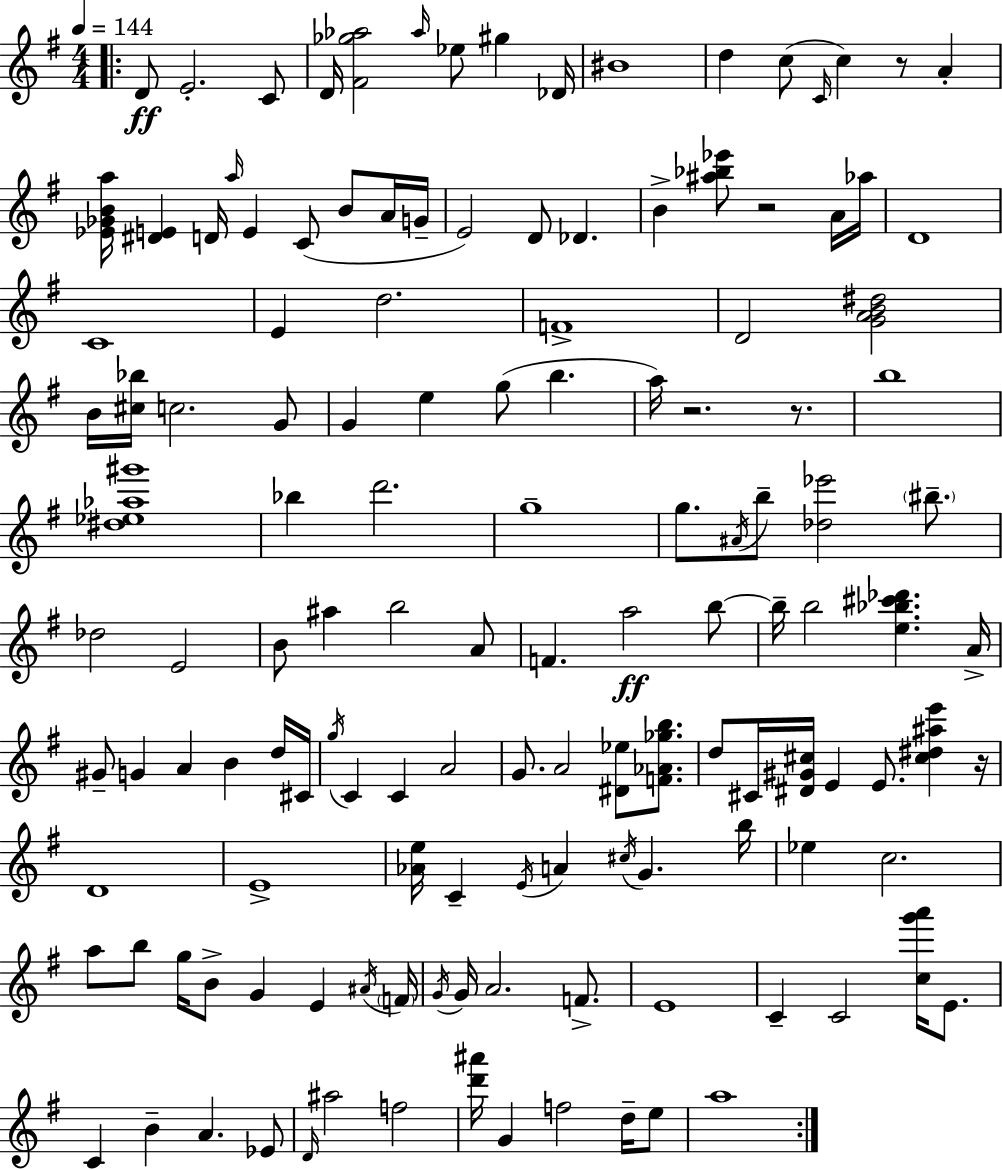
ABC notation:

X:1
T:
M:4/4
L:1/8
Q:1/4=144
K:G
|: !ff!D .E6 C | D/2 [F_g_a]4 {_a/2} _e ^g2 _D/2 | ^B8 | d2 (c {C/2} c2) z .A2 |
[_E_GBa]/2 [^D=E]2 =D/2 {a/2} =E2 (C B A/2 !tenuto!=G/2 | E4) D _D3 | !accent!B2 [^a_b_e'] z4 =A/2 _a/2 | D8 |
C8 | E2 d6 | !accent!=F8 | D4 [GAB^d]4 |
B/2 [^c_b]/2 =c6 G | G2 e2 (g b3 | a/2) z6 z3/2 | b8 |
[^d_e_a^g']8 | _b2 d'6 | !tenuto!g8 | g3/2 {/^A/2} !tenuto!b [_d_e']4 !tenuto!^b3/2 |
_d4 E4 | B ^a2 b4 =A | =F3 !ff!a4 b- | !tenuto!b/2 b4 [e_b^c'_d']3 !accent!A/2 |
!tenuto!^G =G2 A2 B2 d/2 ^C/2 | {/g/2} C2 C2 A4 | G3/2 A4 [^D_e] [=F_A_gb]3/2 | d ^C/2 [^D^G^c]/2 E2 E3/2 [^c^d^ae']2 z/2 |
D8 | !accent!E8 | [_Ae]/2 !tenuto!C2 {/E/2} =A2 {/^c/2} G3 b/2 | _e2 c6 |
a b g/2 !accent!B G2 E2 {/^A/2} =F/2 | {/G/2} G/2 A6 !accent!=F3/2 | E8 | !tenuto!C2 C4 [cg'a']/2 E3/2 |
C2 !tenuto!B2 A3 _E | {D/2} ^a4 =f4 | [d'^a']/2 G2 =f4 !tenuto!d/2 e | a8 :|